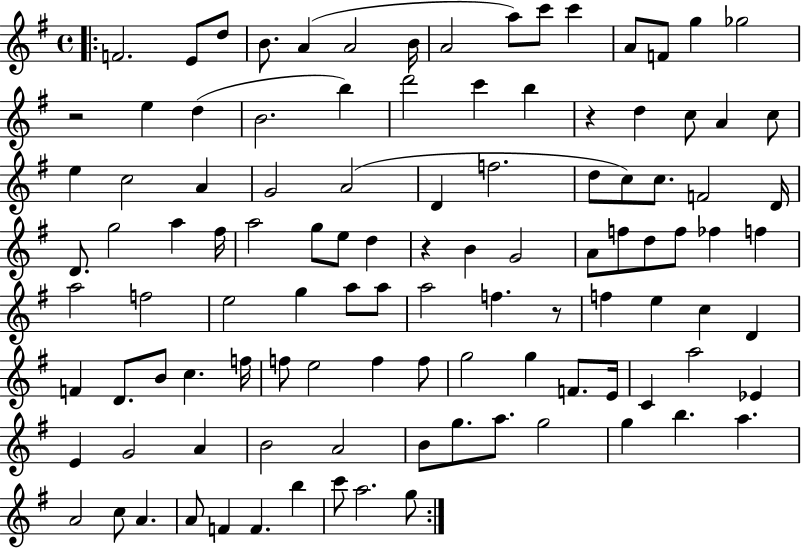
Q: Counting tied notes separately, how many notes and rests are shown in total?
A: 108